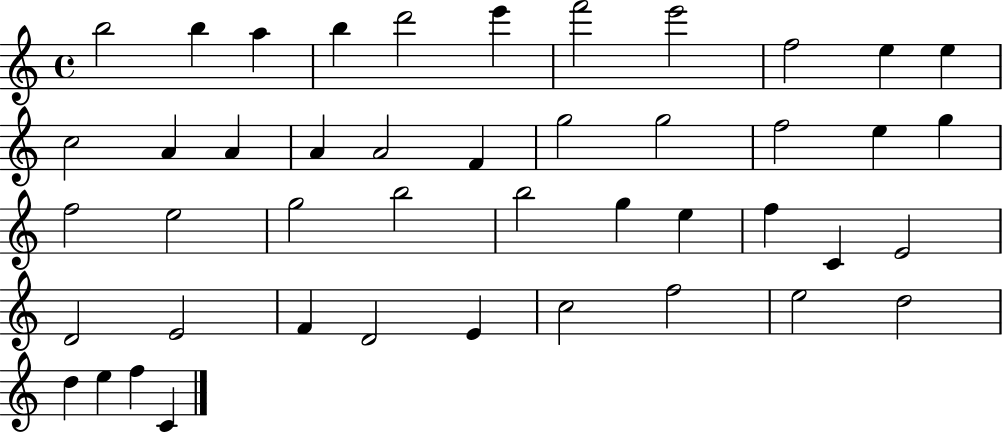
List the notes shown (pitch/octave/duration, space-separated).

B5/h B5/q A5/q B5/q D6/h E6/q F6/h E6/h F5/h E5/q E5/q C5/h A4/q A4/q A4/q A4/h F4/q G5/h G5/h F5/h E5/q G5/q F5/h E5/h G5/h B5/h B5/h G5/q E5/q F5/q C4/q E4/h D4/h E4/h F4/q D4/h E4/q C5/h F5/h E5/h D5/h D5/q E5/q F5/q C4/q